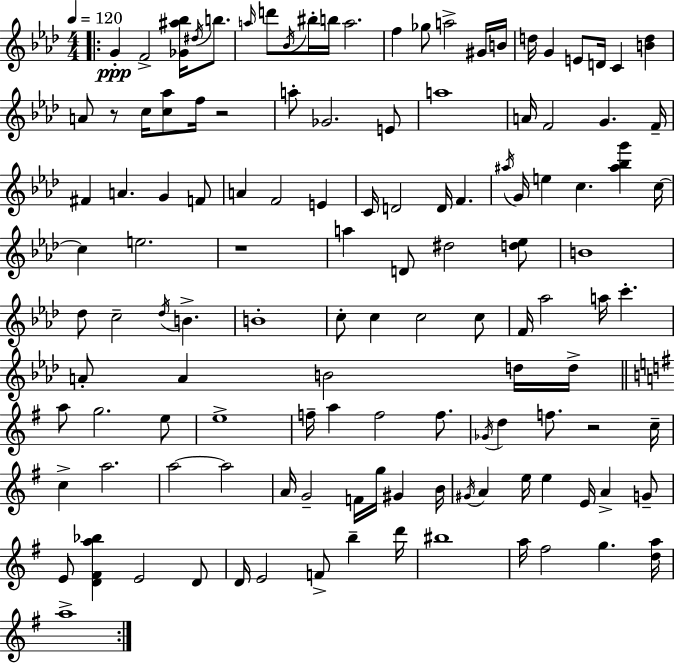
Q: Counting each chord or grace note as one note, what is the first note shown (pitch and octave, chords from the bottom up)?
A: G4